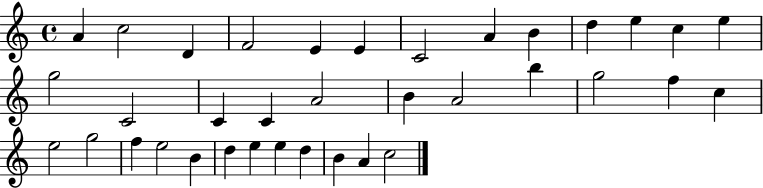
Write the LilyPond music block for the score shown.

{
  \clef treble
  \time 4/4
  \defaultTimeSignature
  \key c \major
  a'4 c''2 d'4 | f'2 e'4 e'4 | c'2 a'4 b'4 | d''4 e''4 c''4 e''4 | \break g''2 c'2 | c'4 c'4 a'2 | b'4 a'2 b''4 | g''2 f''4 c''4 | \break e''2 g''2 | f''4 e''2 b'4 | d''4 e''4 e''4 d''4 | b'4 a'4 c''2 | \break \bar "|."
}